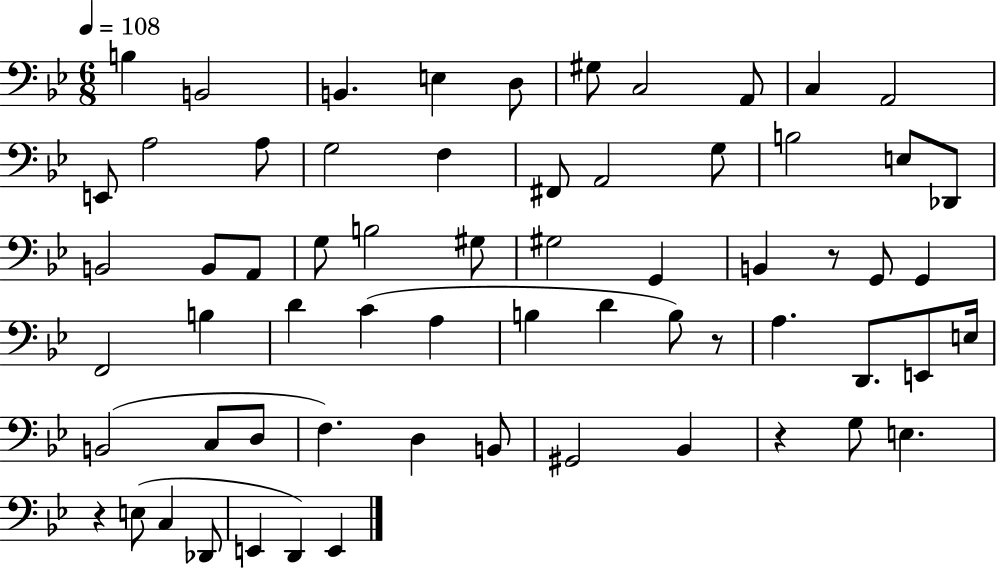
{
  \clef bass
  \numericTimeSignature
  \time 6/8
  \key bes \major
  \tempo 4 = 108
  b4 b,2 | b,4. e4 d8 | gis8 c2 a,8 | c4 a,2 | \break e,8 a2 a8 | g2 f4 | fis,8 a,2 g8 | b2 e8 des,8 | \break b,2 b,8 a,8 | g8 b2 gis8 | gis2 g,4 | b,4 r8 g,8 g,4 | \break f,2 b4 | d'4 c'4( a4 | b4 d'4 b8) r8 | a4. d,8. e,8 e16 | \break b,2( c8 d8 | f4.) d4 b,8 | gis,2 bes,4 | r4 g8 e4. | \break r4 e8( c4 des,8 | e,4 d,4) e,4 | \bar "|."
}